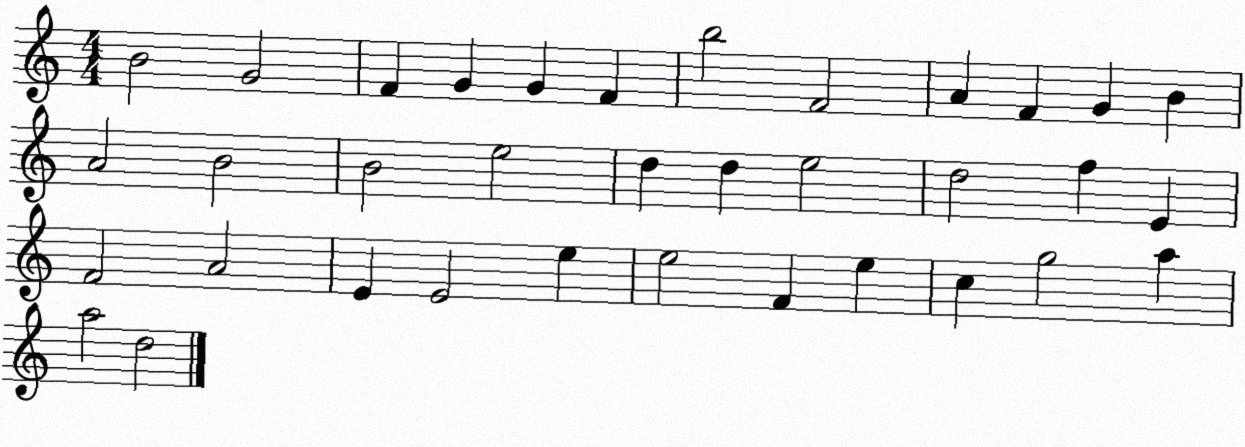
X:1
T:
M:4/4
L:1/8
K:C
B4 G4 | F2 G2 G2 F2 | b4 F4 | A2 F2 G2 B2 |
A4 B4 | B4 e4 | d2 d2 e4 | d4 f2 E2 |
F4 A4 | E2 E4 e2 | e4 F2 e2 | c2 g4 a2 |
a4 d4 |]